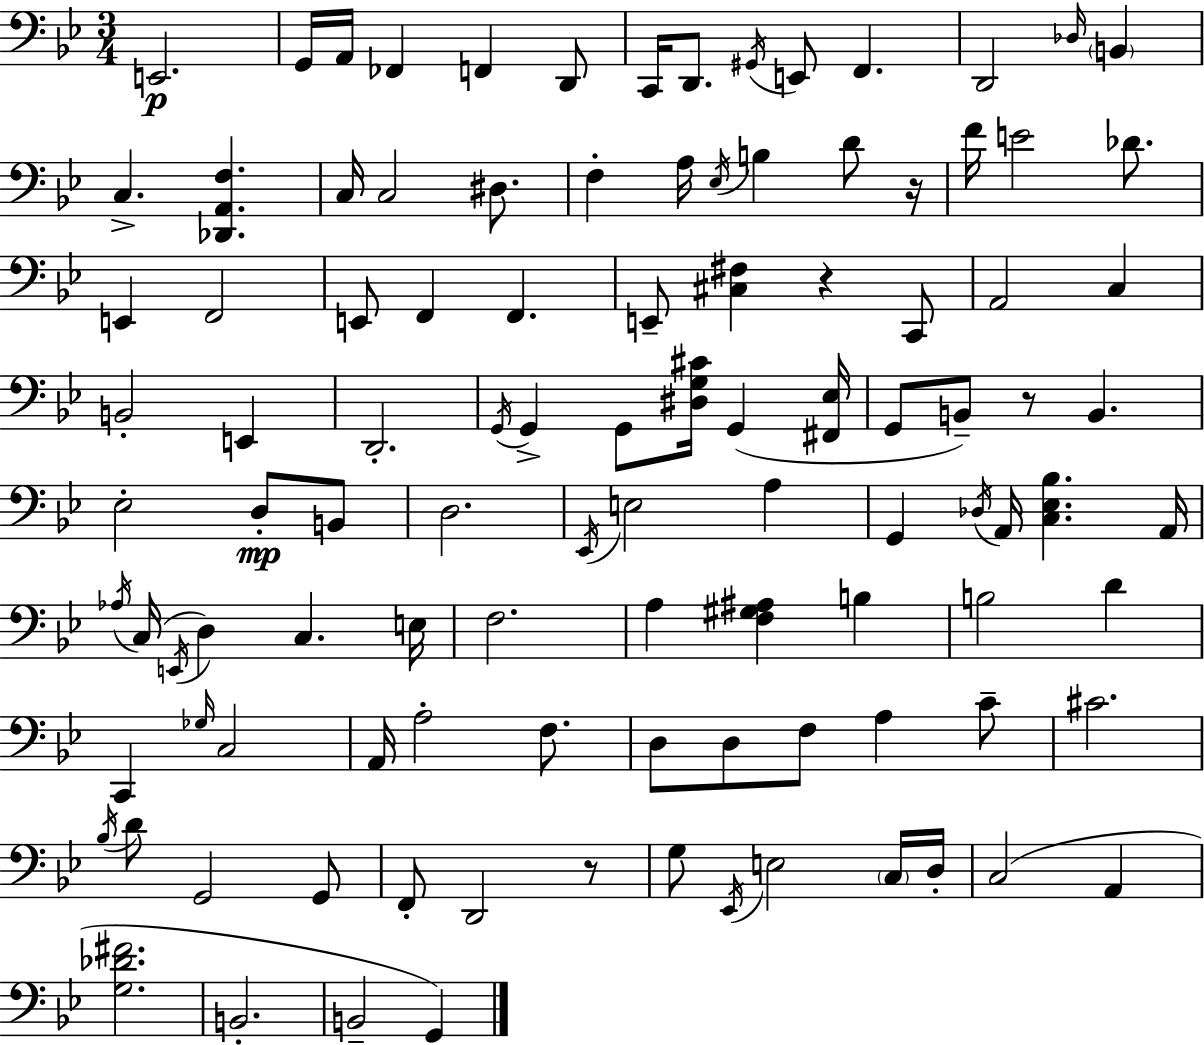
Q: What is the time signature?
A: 3/4